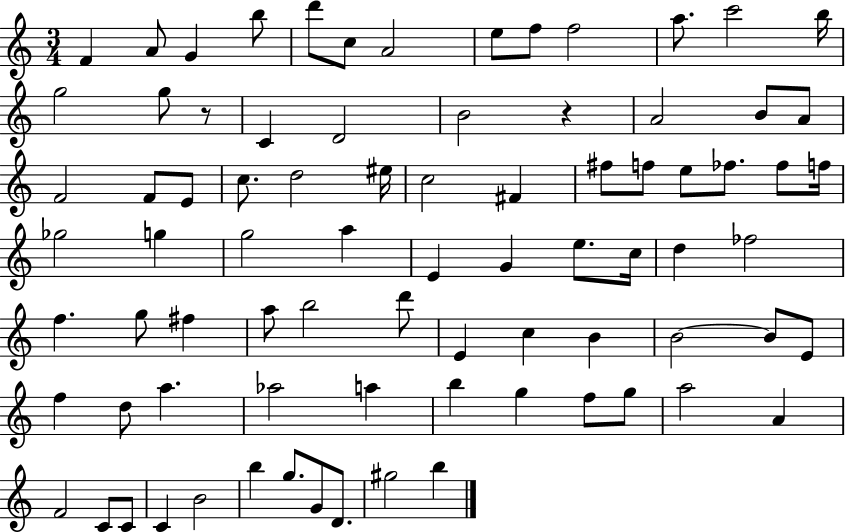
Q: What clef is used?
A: treble